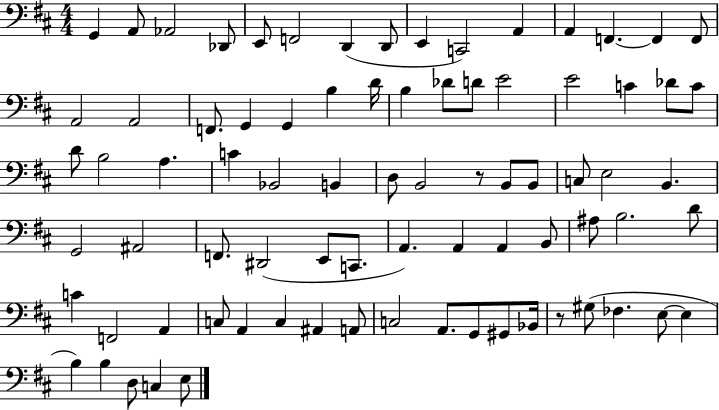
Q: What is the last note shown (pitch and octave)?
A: E3